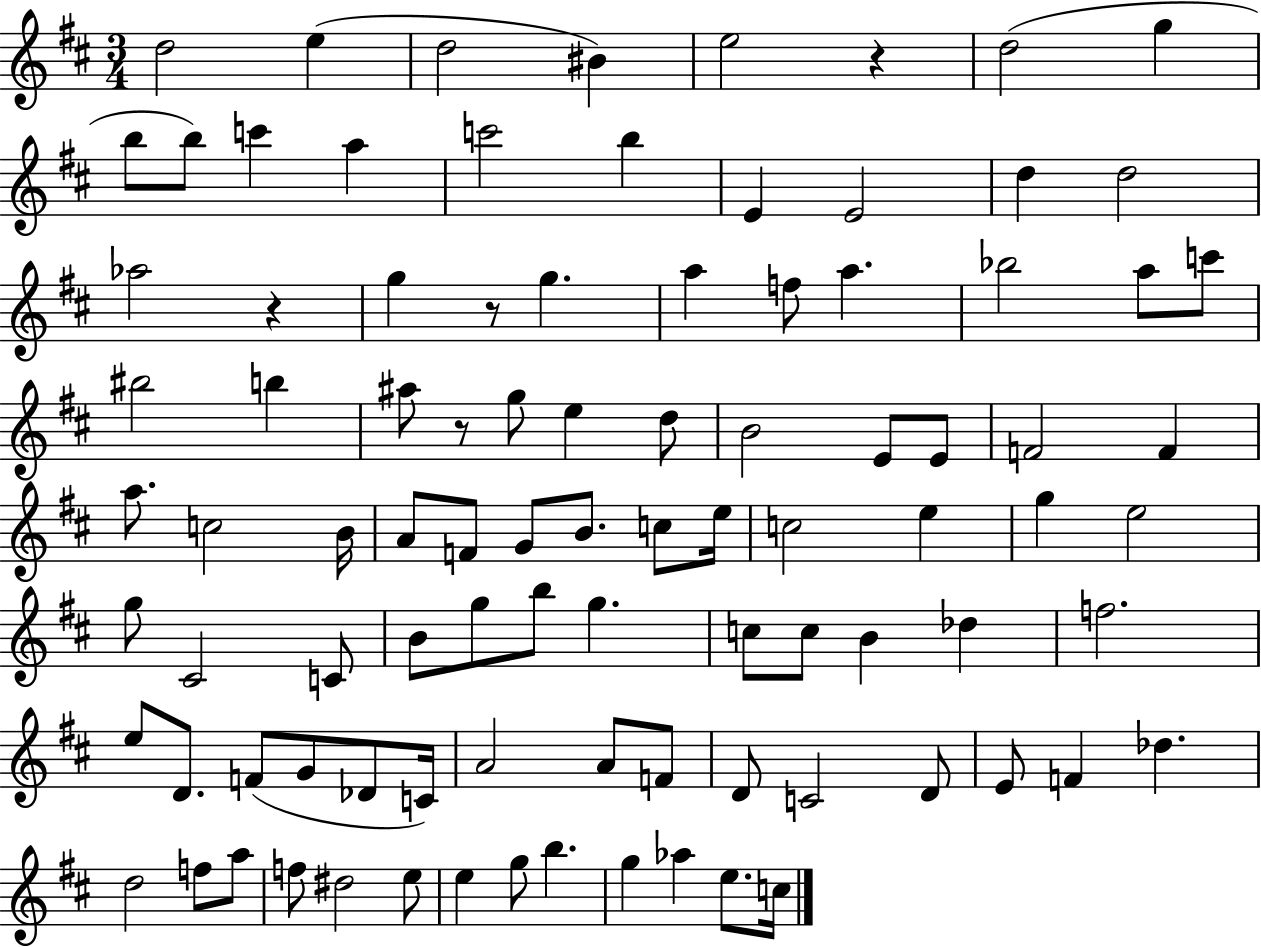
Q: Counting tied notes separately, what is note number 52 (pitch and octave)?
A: C#4